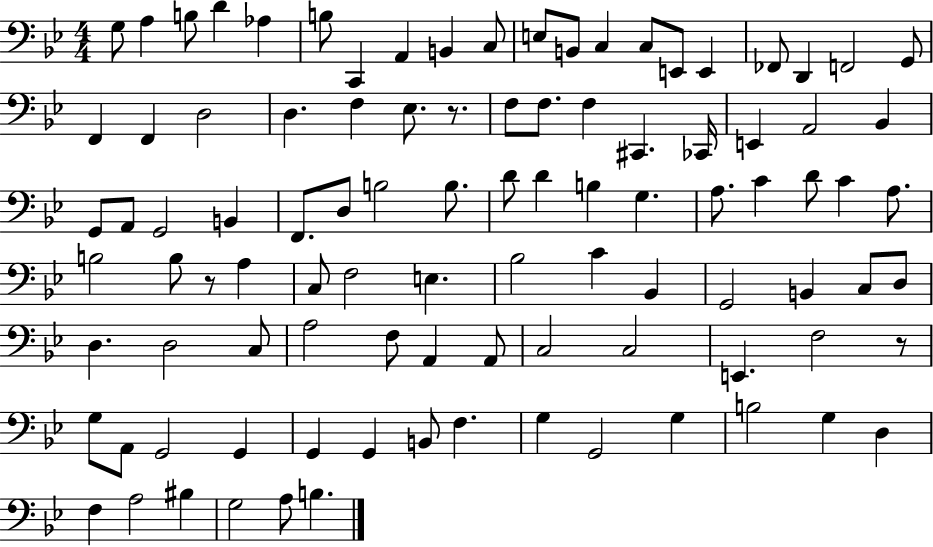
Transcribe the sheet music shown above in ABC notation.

X:1
T:
M:4/4
L:1/8
K:Bb clef=bass
G, A,2 =B, D2 _A,2 | =B, C,,2 A,,2 =B,,2 C, | =E, =B,, C,2 C, =E,, =E,,2 | _F,, D,,2 =F,,4 G,, |
F,,2 F,,2 D,4 | D,3 F,2 E,3/2 z3/2 | F, F,3/2 F,2 ^C,,3 _C,,/2 | =E,,2 A,,4 B,,2 |
G,, A,, G,,4 =B,,2 | F,,3/2 D, =B,4 =B,3/2 | D D2 =B,2 G,3 | A,3/2 C2 D C2 A,3/2 |
=B,4 =B, z A,2 | C, F,4 =E,3 | B,4 C2 B,,2 | G,,4 =B,,2 C, D, |
D,3 D,4 C, | A,4 F, A,,2 A,, | C,4 C,4 | =E,,3 F,4 z |
G, A,, G,,4 G,,2 | G,,2 G,,2 =B,, F,3 | G,2 G,,4 G,2 | =B,4 G,2 D,2 |
F,2 A,4 ^B,2 | G,4 A, =B,3 |]